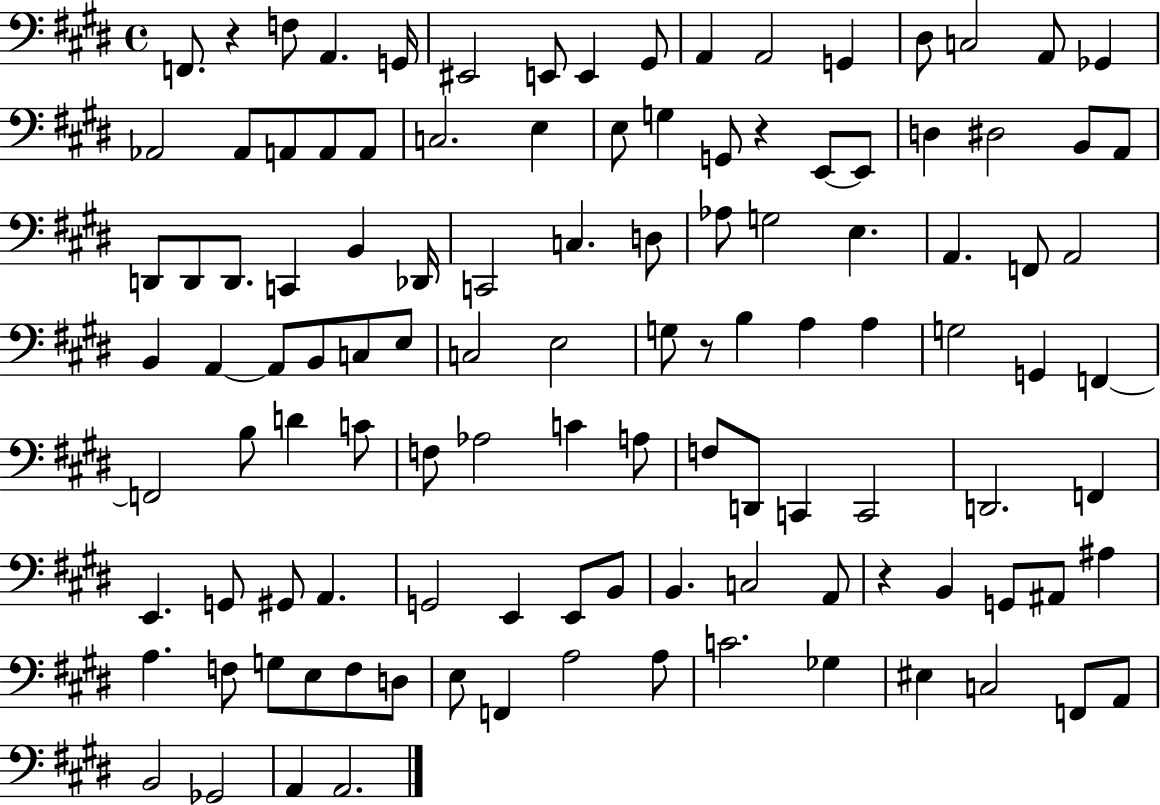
{
  \clef bass
  \time 4/4
  \defaultTimeSignature
  \key e \major
  f,8. r4 f8 a,4. g,16 | eis,2 e,8 e,4 gis,8 | a,4 a,2 g,4 | dis8 c2 a,8 ges,4 | \break aes,2 aes,8 a,8 a,8 a,8 | c2. e4 | e8 g4 g,8 r4 e,8~ e,8 | d4 dis2 b,8 a,8 | \break d,8 d,8 d,8. c,4 b,4 des,16 | c,2 c4. d8 | aes8 g2 e4. | a,4. f,8 a,2 | \break b,4 a,4~ a,8 b,8 c8 e8 | c2 e2 | g8 r8 b4 a4 a4 | g2 g,4 f,4~ | \break f,2 b8 d'4 c'8 | f8 aes2 c'4 a8 | f8 d,8 c,4 c,2 | d,2. f,4 | \break e,4. g,8 gis,8 a,4. | g,2 e,4 e,8 b,8 | b,4. c2 a,8 | r4 b,4 g,8 ais,8 ais4 | \break a4. f8 g8 e8 f8 d8 | e8 f,4 a2 a8 | c'2. ges4 | eis4 c2 f,8 a,8 | \break b,2 ges,2 | a,4 a,2. | \bar "|."
}